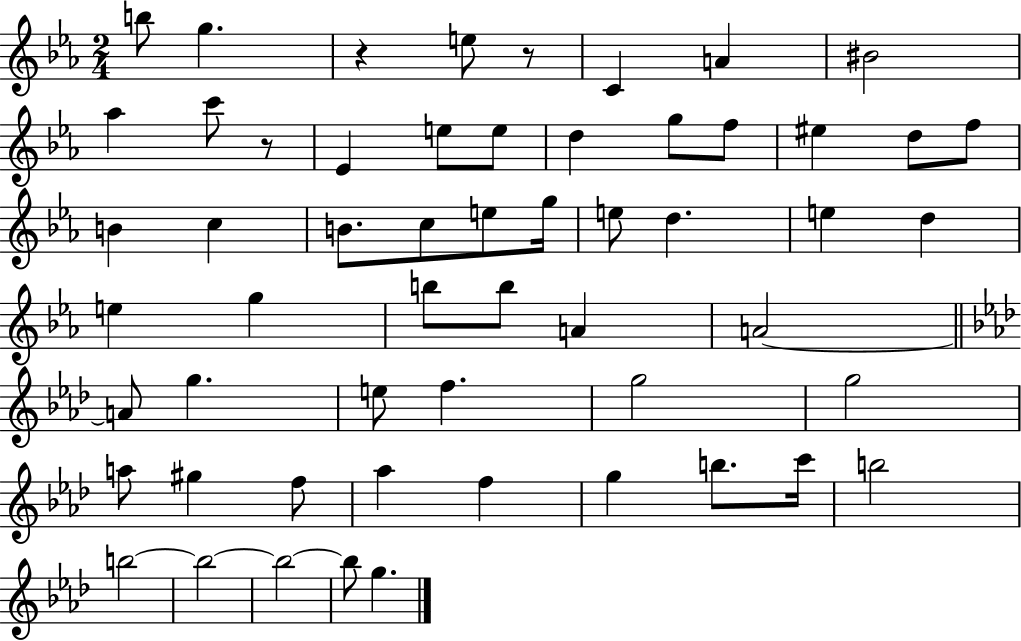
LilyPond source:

{
  \clef treble
  \numericTimeSignature
  \time 2/4
  \key ees \major
  b''8 g''4. | r4 e''8 r8 | c'4 a'4 | bis'2 | \break aes''4 c'''8 r8 | ees'4 e''8 e''8 | d''4 g''8 f''8 | eis''4 d''8 f''8 | \break b'4 c''4 | b'8. c''8 e''8 g''16 | e''8 d''4. | e''4 d''4 | \break e''4 g''4 | b''8 b''8 a'4 | a'2~ | \bar "||" \break \key f \minor a'8 g''4. | e''8 f''4. | g''2 | g''2 | \break a''8 gis''4 f''8 | aes''4 f''4 | g''4 b''8. c'''16 | b''2 | \break b''2~ | b''2~ | b''2~ | b''8 g''4. | \break \bar "|."
}